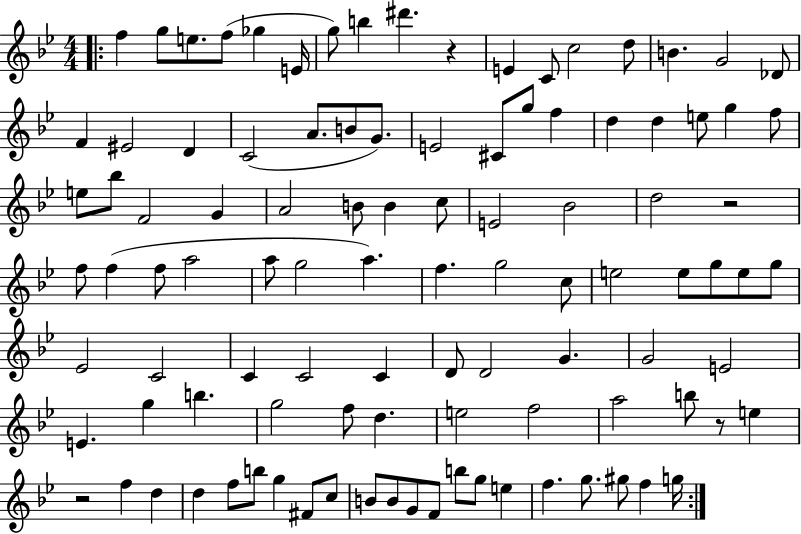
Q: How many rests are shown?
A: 4